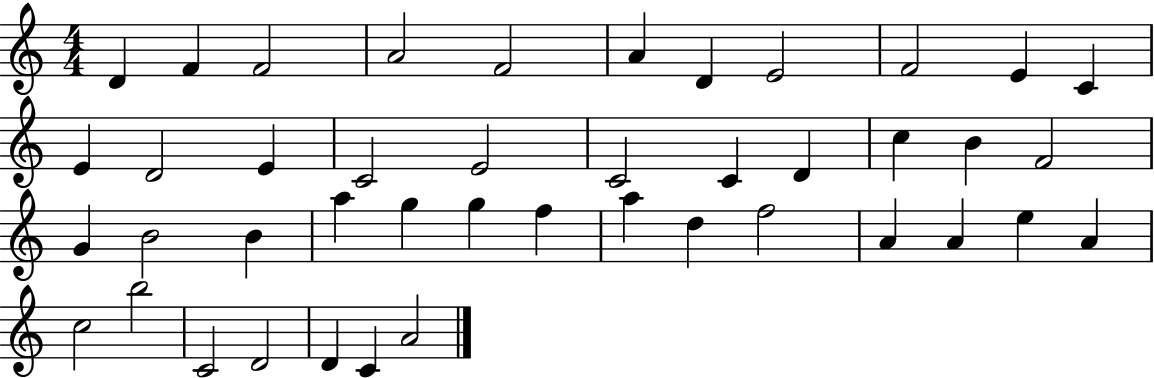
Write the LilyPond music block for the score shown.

{
  \clef treble
  \numericTimeSignature
  \time 4/4
  \key c \major
  d'4 f'4 f'2 | a'2 f'2 | a'4 d'4 e'2 | f'2 e'4 c'4 | \break e'4 d'2 e'4 | c'2 e'2 | c'2 c'4 d'4 | c''4 b'4 f'2 | \break g'4 b'2 b'4 | a''4 g''4 g''4 f''4 | a''4 d''4 f''2 | a'4 a'4 e''4 a'4 | \break c''2 b''2 | c'2 d'2 | d'4 c'4 a'2 | \bar "|."
}